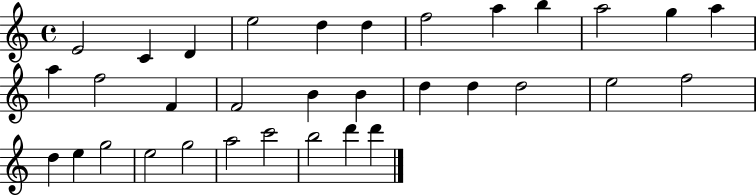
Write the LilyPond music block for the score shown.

{
  \clef treble
  \time 4/4
  \defaultTimeSignature
  \key c \major
  e'2 c'4 d'4 | e''2 d''4 d''4 | f''2 a''4 b''4 | a''2 g''4 a''4 | \break a''4 f''2 f'4 | f'2 b'4 b'4 | d''4 d''4 d''2 | e''2 f''2 | \break d''4 e''4 g''2 | e''2 g''2 | a''2 c'''2 | b''2 d'''4 d'''4 | \break \bar "|."
}